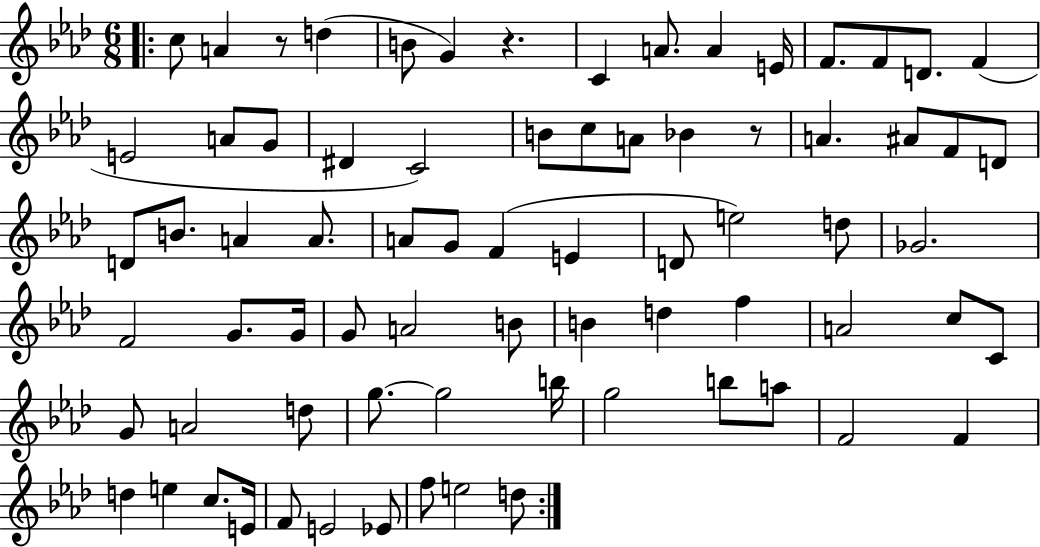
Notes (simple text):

C5/e A4/q R/e D5/q B4/e G4/q R/q. C4/q A4/e. A4/q E4/s F4/e. F4/e D4/e. F4/q E4/h A4/e G4/e D#4/q C4/h B4/e C5/e A4/e Bb4/q R/e A4/q. A#4/e F4/e D4/e D4/e B4/e. A4/q A4/e. A4/e G4/e F4/q E4/q D4/e E5/h D5/e Gb4/h. F4/h G4/e. G4/s G4/e A4/h B4/e B4/q D5/q F5/q A4/h C5/e C4/e G4/e A4/h D5/e G5/e. G5/h B5/s G5/h B5/e A5/e F4/h F4/q D5/q E5/q C5/e. E4/s F4/e E4/h Eb4/e F5/e E5/h D5/e